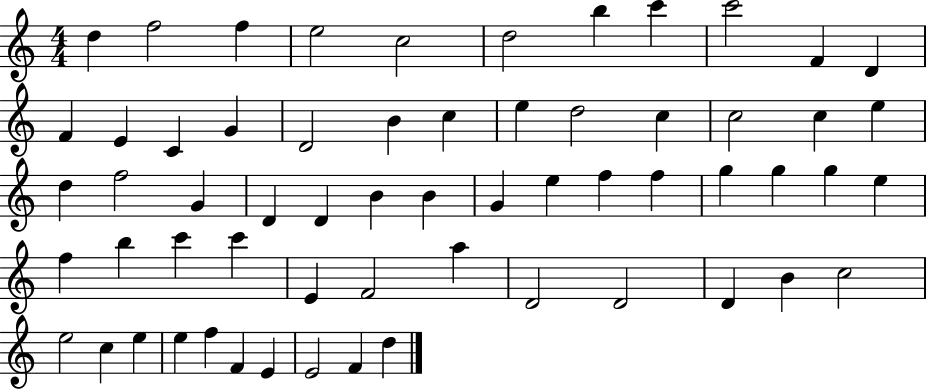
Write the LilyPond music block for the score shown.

{
  \clef treble
  \numericTimeSignature
  \time 4/4
  \key c \major
  d''4 f''2 f''4 | e''2 c''2 | d''2 b''4 c'''4 | c'''2 f'4 d'4 | \break f'4 e'4 c'4 g'4 | d'2 b'4 c''4 | e''4 d''2 c''4 | c''2 c''4 e''4 | \break d''4 f''2 g'4 | d'4 d'4 b'4 b'4 | g'4 e''4 f''4 f''4 | g''4 g''4 g''4 e''4 | \break f''4 b''4 c'''4 c'''4 | e'4 f'2 a''4 | d'2 d'2 | d'4 b'4 c''2 | \break e''2 c''4 e''4 | e''4 f''4 f'4 e'4 | e'2 f'4 d''4 | \bar "|."
}